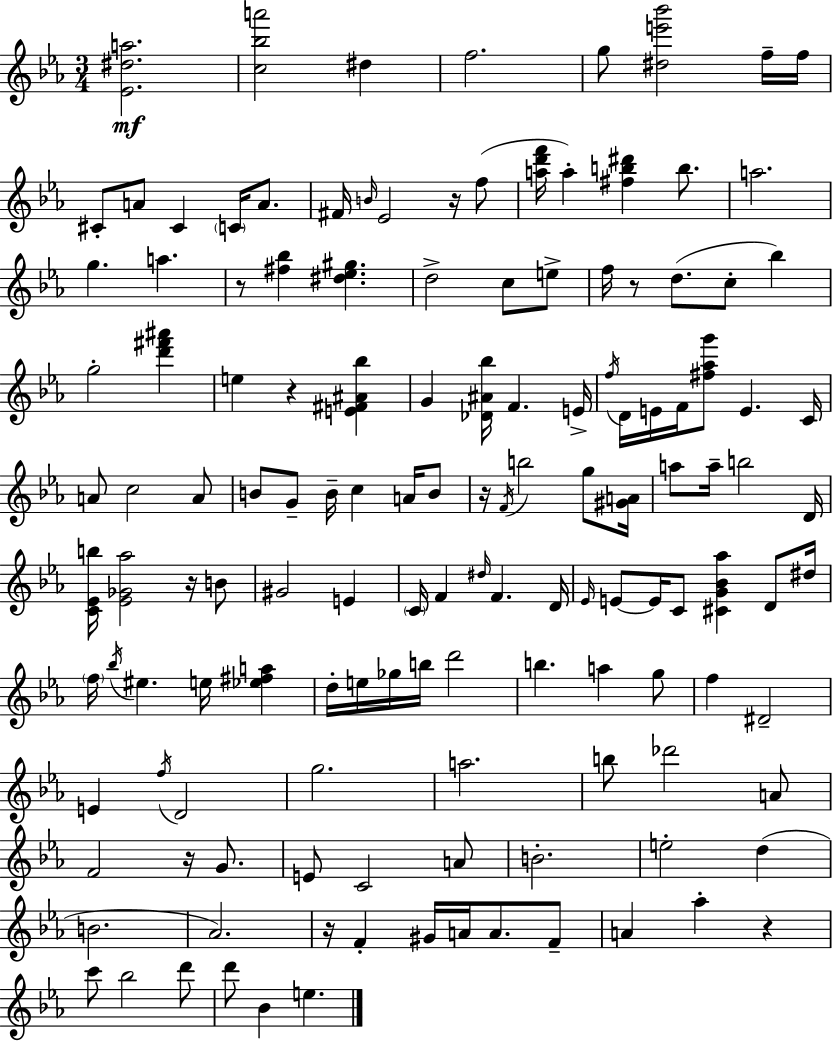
{
  \clef treble
  \numericTimeSignature
  \time 3/4
  \key ees \major
  <ees' dis'' a''>2.\mf | <c'' bes'' a'''>2 dis''4 | f''2. | g''8 <dis'' e''' bes'''>2 f''16-- f''16 | \break cis'8-. a'8 cis'4 \parenthesize c'16 a'8. | fis'16 \grace { b'16 } ees'2 r16 f''8( | <a'' d''' f'''>16 a''4-.) <fis'' b'' dis'''>4 b''8. | a''2. | \break g''4. a''4. | r8 <fis'' bes''>4 <dis'' ees'' gis''>4. | d''2-> c''8 e''8-> | f''16 r8 d''8.( c''8-. bes''4) | \break g''2-. <d''' fis''' ais'''>4 | e''4 r4 <e' fis' ais' bes''>4 | g'4 <des' ais' bes''>16 f'4. e'16-> | \acciaccatura { f''16 } d'16 e'16 f'16 <fis'' aes'' g'''>8 e'4. c'16 | \break a'8 c''2 a'8 | b'8 g'8-- b'16-- c''4 a'16 b'8 | r16 \acciaccatura { f'16 } b''2 g''8 <gis' a'>16 | a''8 a''16-- b''2 d'16 | \break <c' ees' b''>16 <ees' ges' aes''>2 r16 b'8 | gis'2 e'4 | \parenthesize c'16 f'4 \grace { dis''16 } f'4. d'16 | \grace { ees'16 } e'8~ e'16 c'8 <cis' g' bes' aes''>4 d'8 dis''16 | \break \parenthesize f''16 \acciaccatura { bes''16 } eis''4. e''16 <ees'' fis'' a''>4 | d''16-. e''16 ges''16 b''16 d'''2 | b''4. a''4 g''8 | f''4 dis'2-- | \break e'4 \acciaccatura { f''16 } d'2 | g''2. | a''2. | b''8 des'''2 a'8 | \break f'2 r16 g'8. | e'8 c'2 a'8 | b'2.-. | e''2-. d''4( | \break b'2. | aes'2.) | r16 f'4-. gis'16 a'16 a'8. f'8-- | a'4 aes''4-. r4 | \break c'''8 bes''2 d'''8 | d'''8 bes'4 e''4. | \bar "|."
}